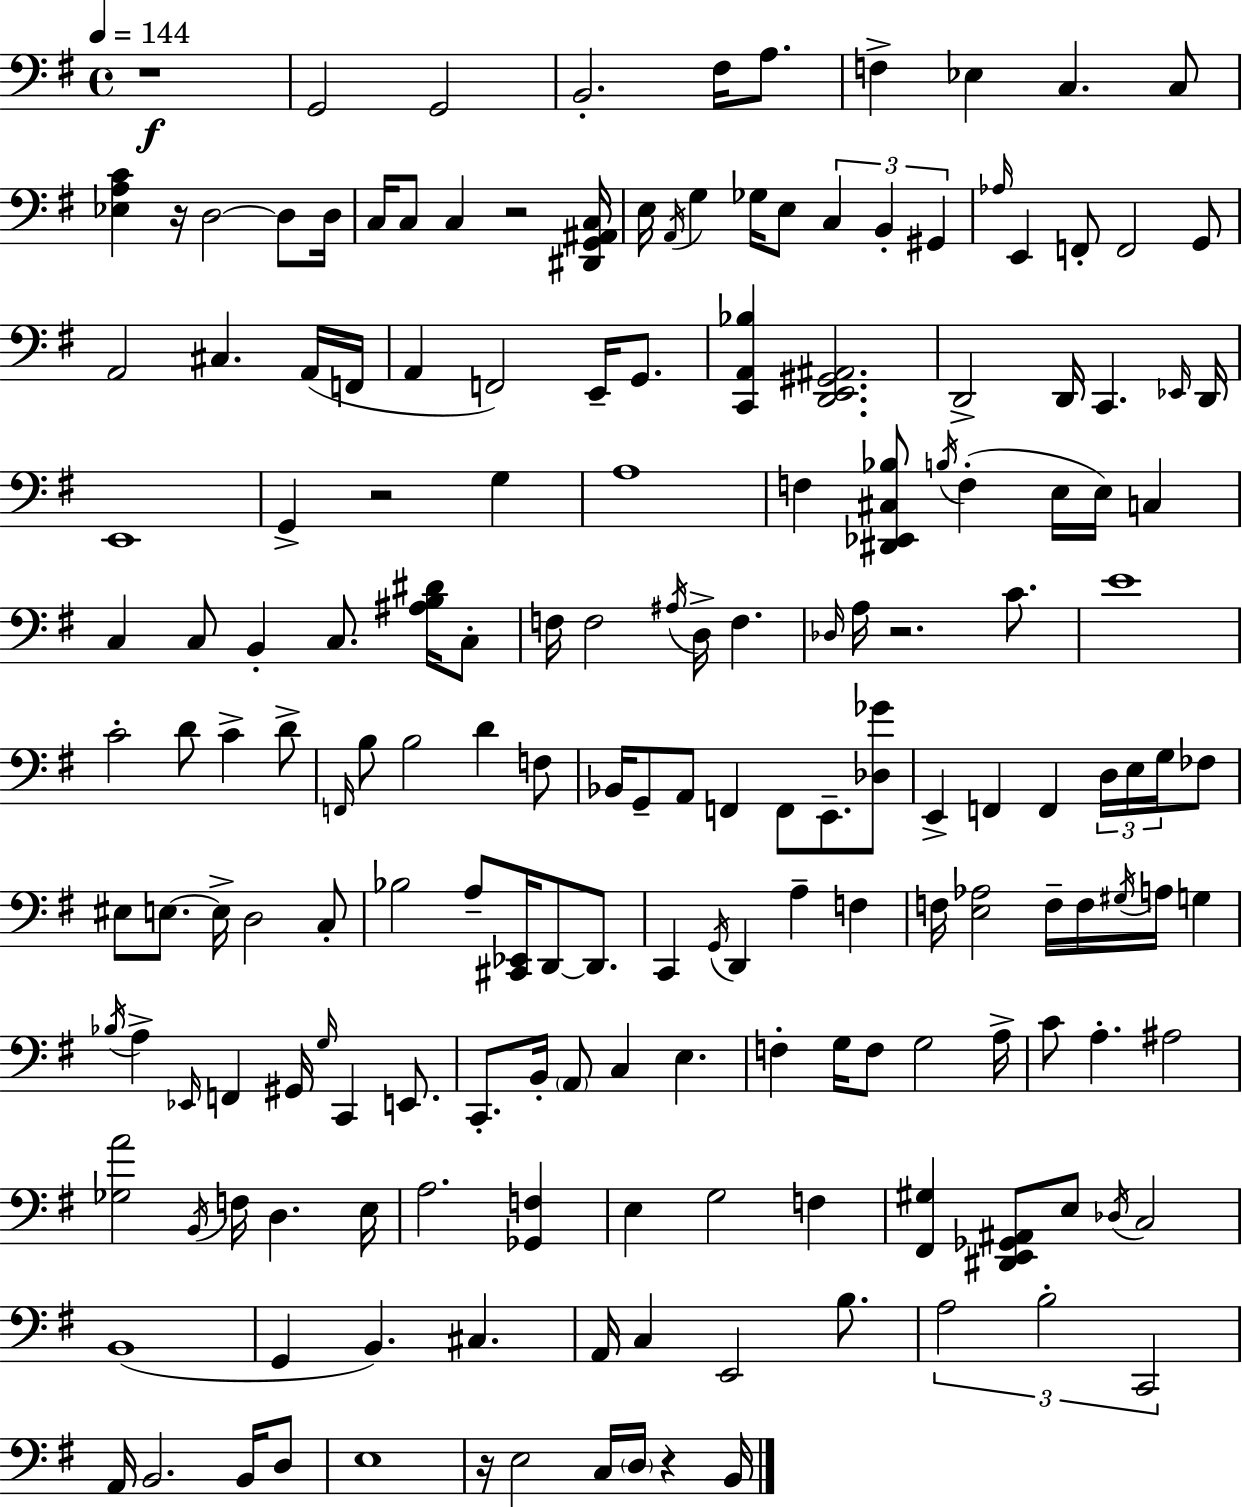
X:1
T:
M:C
L:1/8
Q:1/4=144
K:Em clef=bass
!f!z8 | G,,4 G,,4 | .B,,6 F,/2 A,3/2 | !accent!=F,2 _E,2 C,3 C, |
[_E,A,C]2 z/2 D,4- D, D,/2 | C,/2 C, C,2 z4 [^D,,G,,^A,,C,]/2 | E,/2 {/A,,/2} G,2 _G,/2 E, (3C,2 .B,,2 ^G,,2 | {_A,/2} E,,2 .=F,, =F,,4 G,, |
A,,4 ^C,3 (A,,/2 =F,,/2 | A,,2 =F,,4) !tenuto!E,,/2 G,,3/2 | [C,,A,,_B,]2 [D,,E,,^G,,^A,,]6 | !accent!D,,4 D,,/2 C,,3 {_E,,/2} D,,/2 |
E,,8 | !accent!G,,2 z4 G,2 | A,8 | =F,2 [^D,,_E,,^C,_B,] {/=B,/2} (.=F,2 =E,/2 =E,/2) =C,2 |
C,2 C, .B,,2 C,3/2 [^A,B,^D]/2 .C, | =F,/2 =F,4 {/^A,/2} !accent!D,/2 =F,3 | {_D,/2} A,/2 z6 C3/2 | E8 |
.C4 D !accent!C2 !accent!D | {=F,,/2} B, B,4 D2 =F, | _B,,/2 !tenuto!G,, A,, =F,,2 =F,, !tenuto!E,,3/2 [_D,_G] | !accent!E,,2 =F,,2 =F,,2 (3D,/2 E,/2 G,/2 _F, |
^E, =E,3/2- !accent!=E,/2 D,4 .C, | _B,4 !tenuto!A, [^C,,_E,,]/2 D,,- D,,3/2 | C,,2 {/G,,/2} D,,2 !tenuto!A,2 =F,2 | =F,/2 [E,_A,]4 !tenuto!=F,/2 =F,/2 {/^G,/2} =A,/2 =G,2 |
{/_B,/2} !accent!A,2 {_E,,/2} =F,,2 ^G,,/2 {=G,/2} C,,2 =E,,3/2 | .C,,3/2 .B,,/2 A,, C,2 E,3 | .=F,2 G,/2 =F, G,4 !accent!A,/2 | C .A,3 ^A,4 |
[_G,A]4 {/B,,/2} =F,/2 D,3 E,/2 | A,6 [_G,,=F,]2 | E,2 G,4 =F,2 | [F,,^G,]2 [^D,,E,,_G,,^A,,] E, {/_D,/2} C,4 |
(B,,8 | G,,2 B,,3) ^C,3 | A,,/2 C,2 E,,4 B,3/2 | (3A,4 .B,4 C,,4 |
A,,/2 B,,6 B,,/2 D, | E,8 | z/2 E,4 C,/2 D,/2 z2 B,,/2 |]